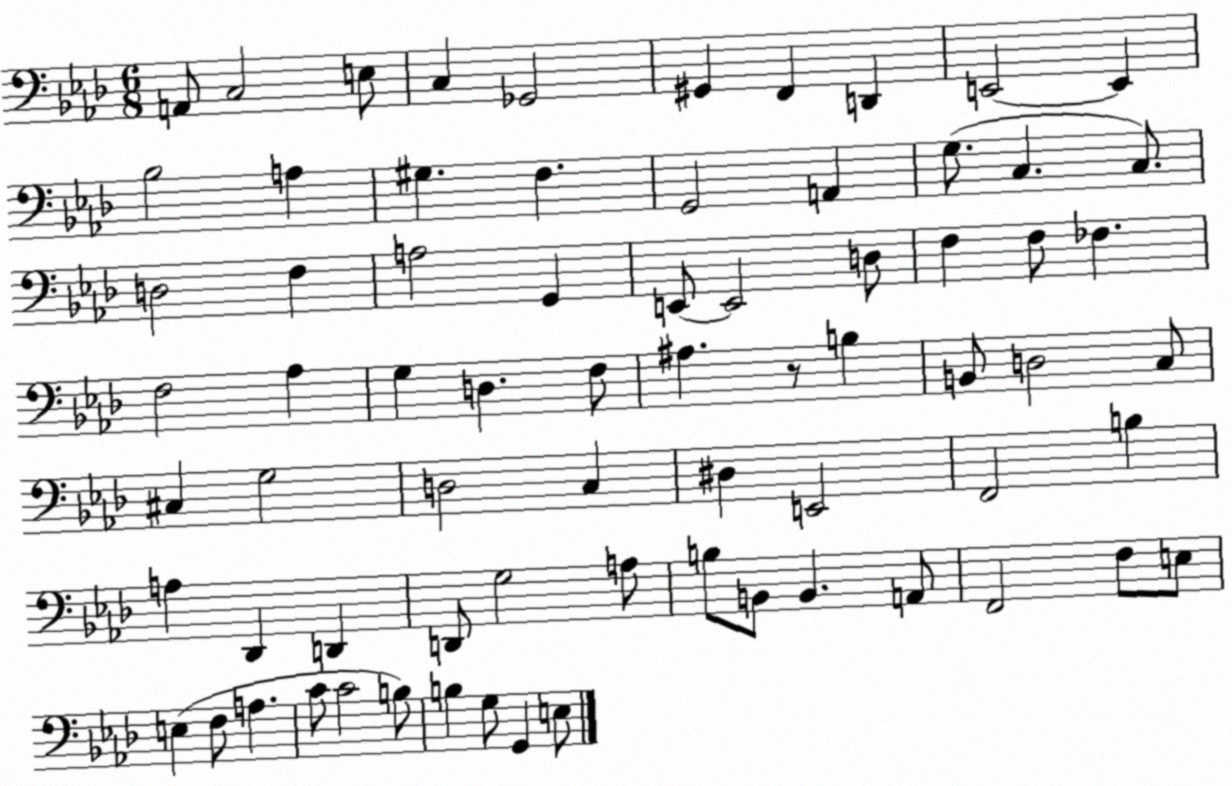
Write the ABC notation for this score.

X:1
T:
M:6/8
L:1/8
K:Ab clef=bass
=A,, C,4 =E, | C,2 _G,,4 | ^G,,2 F,,2 =D,,2 | =E,,4- =E,,2 |
B,4 =A,2 | ^G,3 F,3 | G,,4 =A,,2 | (G,3/2 C,3 C,3/2) |
=D,4 F,2 | =A,4 G,,2 | =E,,- =E,,4 =D, | F,2 F, _F,3 |
F,4 A,2 | G,2 =D,3 F, | ^A,3 z =B,2 | =B,, =D,4 C, |
^C,2 G,4 | =D,4 C,2 | ^D,2 =E,,4 | F,,4 =B,2 |
=A,2 D,,2 =D,,2 | =D,, G,4 =A, | =B, =B,, =B,,3 =A,, | F,,4 F, =E, |
(=E,2 F, =A,3 | C C4 =B,) | =B,2 G, G,,2 =E, |]